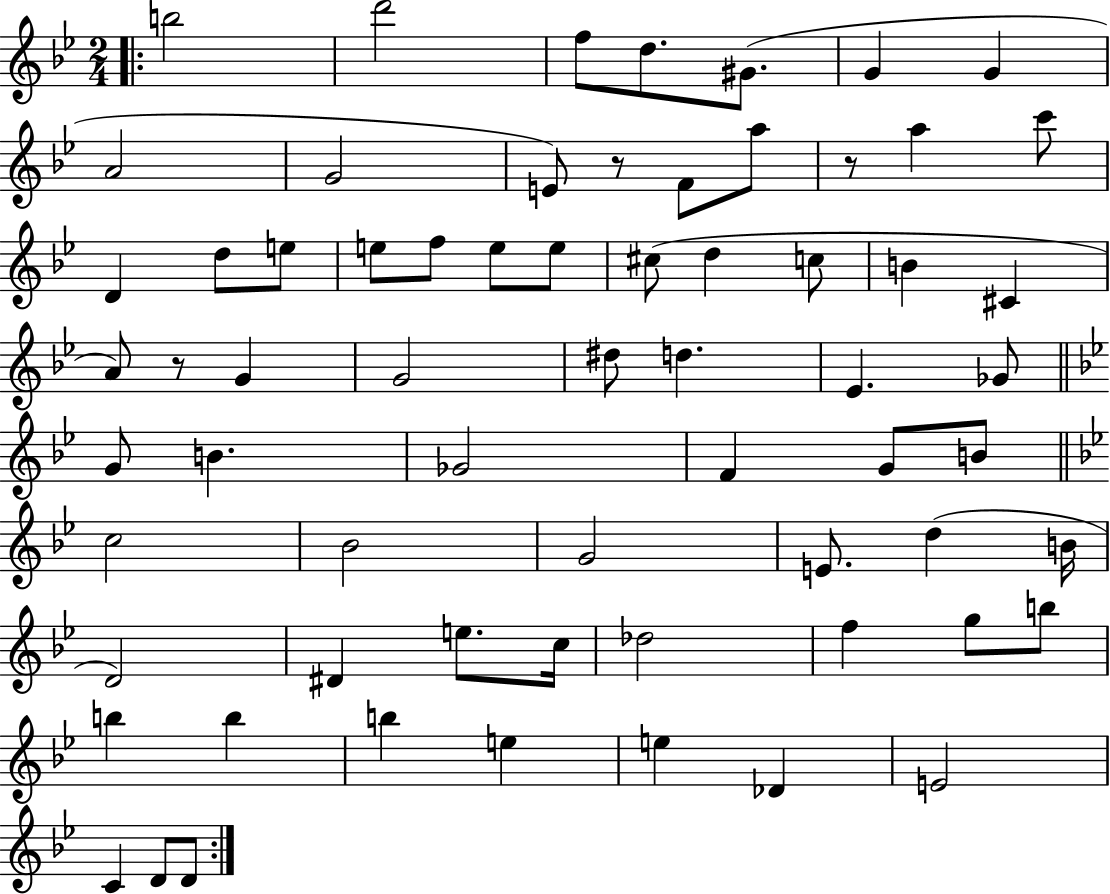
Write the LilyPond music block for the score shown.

{
  \clef treble
  \numericTimeSignature
  \time 2/4
  \key bes \major
  \repeat volta 2 { \bar ".|:" b''2 | d'''2 | f''8 d''8. gis'8.( | g'4 g'4 | \break a'2 | g'2 | e'8) r8 f'8 a''8 | r8 a''4 c'''8 | \break d'4 d''8 e''8 | e''8 f''8 e''8 e''8 | cis''8( d''4 c''8 | b'4 cis'4 | \break a'8) r8 g'4 | g'2 | dis''8 d''4. | ees'4. ges'8 | \break \bar "||" \break \key bes \major g'8 b'4. | ges'2 | f'4 g'8 b'8 | \bar "||" \break \key bes \major c''2 | bes'2 | g'2 | e'8. d''4( b'16 | \break d'2) | dis'4 e''8. c''16 | des''2 | f''4 g''8 b''8 | \break b''4 b''4 | b''4 e''4 | e''4 des'4 | e'2 | \break c'4 d'8 d'8 | }
}